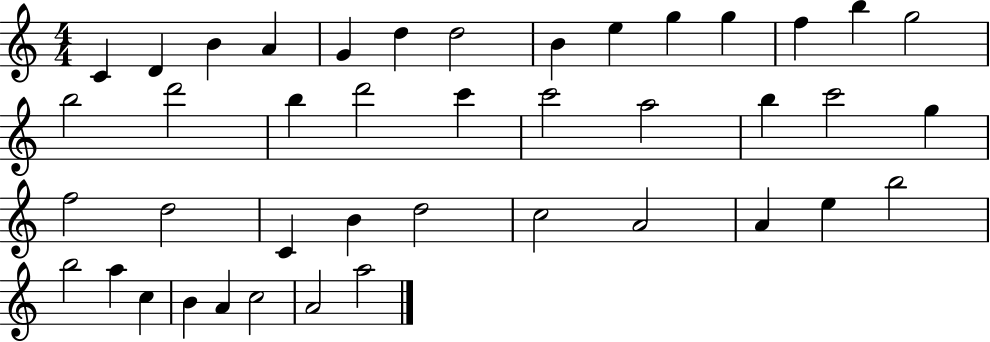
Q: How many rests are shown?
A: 0